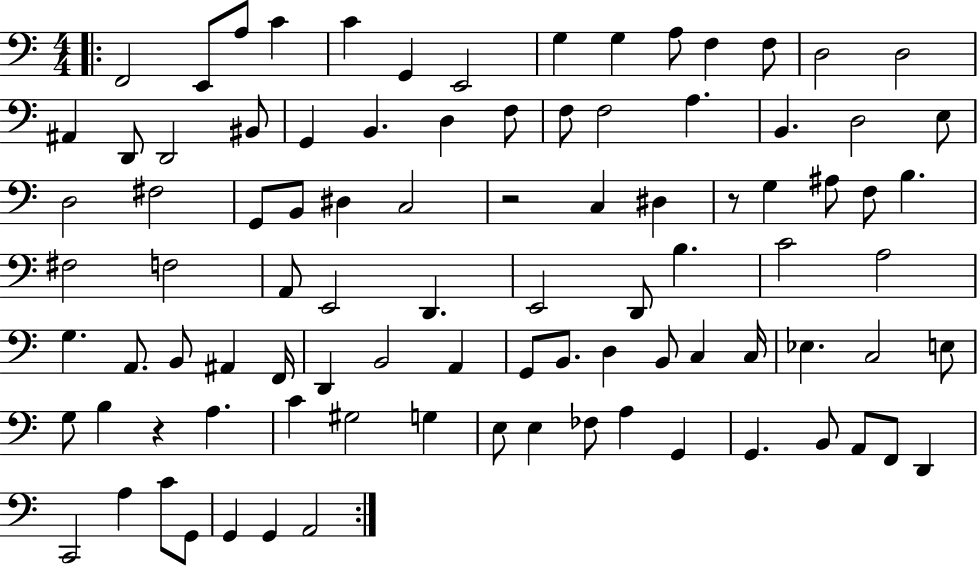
X:1
T:
M:4/4
L:1/8
K:C clef=bass
|: F,,4 E,, A, C2 | C2 G,,2 E,,4 | G,2 G,2 A, F,2 F, | D,4 D,4 |
^A,,2 D,, D,,4 ^B,, | G,,2 B,,3 D,2 F, | F, F,4 A,3 | B,,3 D,4 E, |
D,4 ^F,4 | G,, B,, ^D,2 C,4 | z4 C,2 ^D,2 | z G,2 ^A, F, B,3 |
^F,4 =F,4 | A,, E,,4 D,,3 | E,,4 D,, B,3 | C4 A,4 |
G,3 A,,3/2 B,, ^A,,2 F,,/2 | D,,2 B,,4 A,,2 | G,, B,,3/2 D,2 B,, C,2 C,/2 | _E,3 C,4 =E, |
G, B,2 z2 A,3 | C2 ^G,4 =G,2 | E, E,2 _F, A,2 G,,2 | G,,3 B,, A,, F,, D,,2 |
C,,4 A,2 C G,, | G,,2 G,,2 A,,4 :|